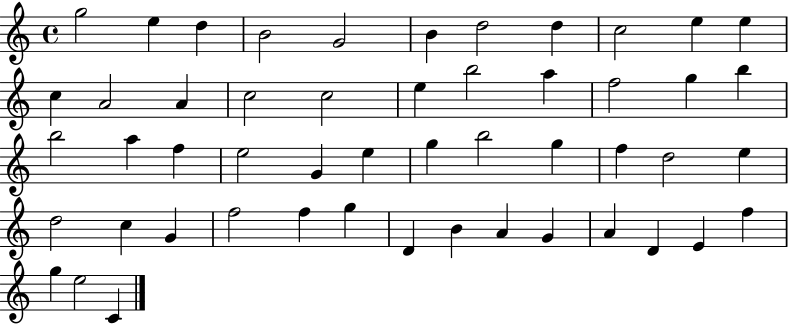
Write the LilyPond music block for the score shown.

{
  \clef treble
  \time 4/4
  \defaultTimeSignature
  \key c \major
  g''2 e''4 d''4 | b'2 g'2 | b'4 d''2 d''4 | c''2 e''4 e''4 | \break c''4 a'2 a'4 | c''2 c''2 | e''4 b''2 a''4 | f''2 g''4 b''4 | \break b''2 a''4 f''4 | e''2 g'4 e''4 | g''4 b''2 g''4 | f''4 d''2 e''4 | \break d''2 c''4 g'4 | f''2 f''4 g''4 | d'4 b'4 a'4 g'4 | a'4 d'4 e'4 f''4 | \break g''4 e''2 c'4 | \bar "|."
}